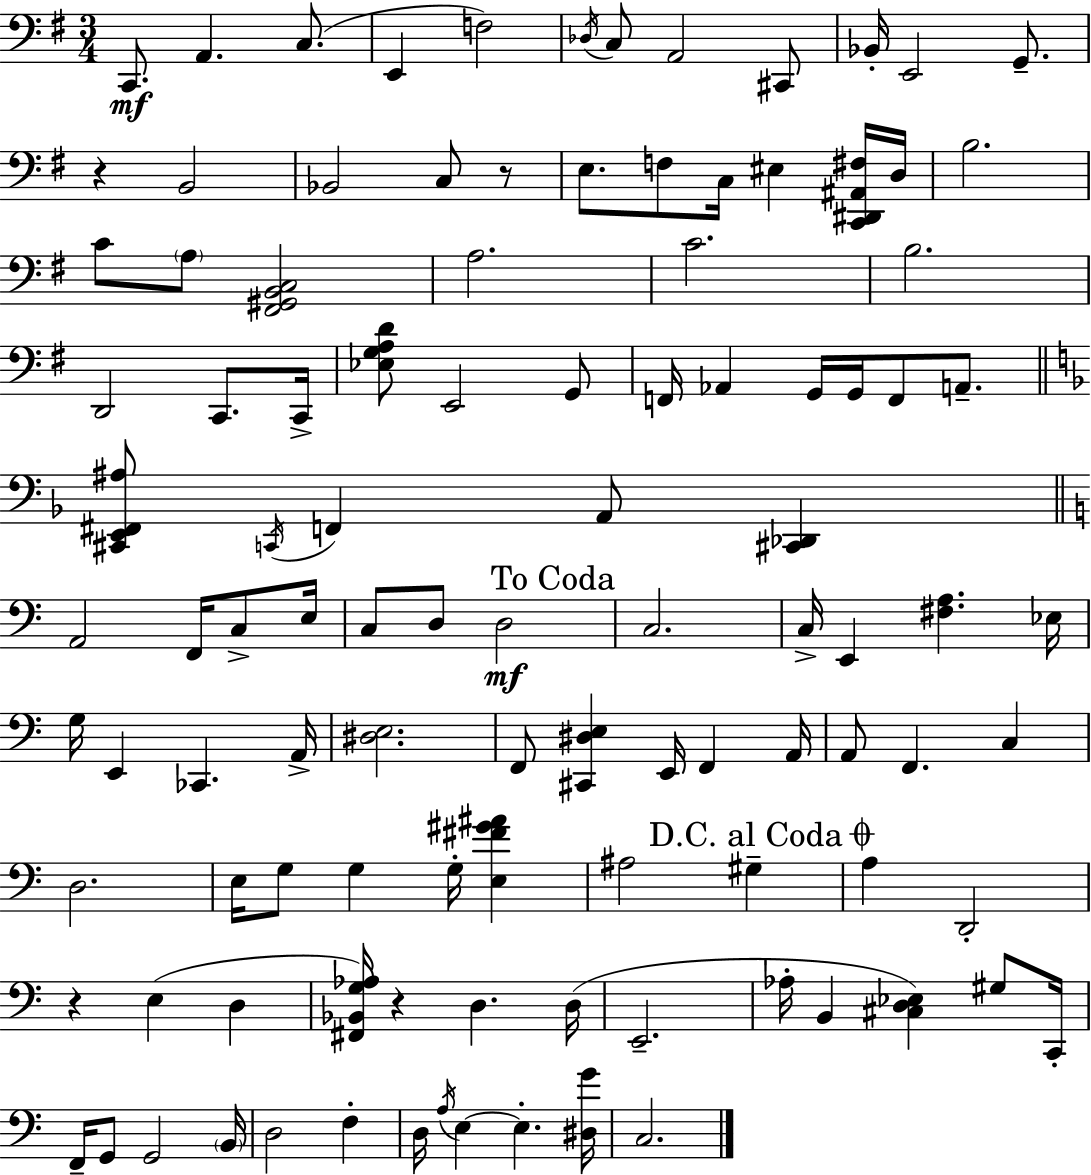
X:1
T:
M:3/4
L:1/8
K:G clef=bass
!mf!C,,3/2 A,,3 (C,3/2 | E,,2 =F,4) | {/_D,/2} C, A,,4 ^C,, | ._B,,/2 E,,4 !tenuto!G,,3/2 |
z2 B,,4 | _B,,4 C, z | E,3/2 =F, C,/2 ^E,2 [C,,^D,,^A,,^F,]/2 =D,/2 | B,6 |
C A, [F,,^G,,B,,C,]4 | A,6 | C6 | B,6 |
D,,4 C,,3/2 !accent!C,,/2 | [_E,G,A,D] =E,,4 G,, | =F,,/2 _A,,2 G,,/2 G,,/2 =F,, !tenuto!=A,,3/2 ||
K:F clef=bass
[^C,,E,,^F,,^A,] {/=C,,/2} =F,,2 =A,, [^C,,_D,,]2 ||
K:Am clef=bass
A,,4 F,,/2 !accent!C, E,/2 | C, D, !mf!D,4 "^To Coda"| C,6 | !accent!C,/2 E,,2 [^F,A,]3 _E,/2 |
G,/2 E,,2 _C,,3 !accent!A,,/2 | [^D,E,]6 | F,, [^C,,^D,E,]2 E,,/2 F,,2 A,,/2 | A,, F,,3 C,2 |
D,6 | E,/2 G, G,2 .G,/2 [E,^F^G^A]2 | ^A,4 !tenuto!^G,2 "^D.C. al Coda"| !coda!A,2 .D,,4 |
z2 (E,2 D,2 | [^F,,_B,,G,_A,]/2) z2 D,3 (D,/2 | !tenuto!E,,6 | ._A,/2 B,,2 [^C,D,_E,]2) ^G, .=C,,/2 |
!tenuto!F,,/2 G,, G,,4 B,,/2 | D,4 .F,2 | D,/2 {/A,/2} E,2- .E,3 [^D,G]/2 | C,6 |]